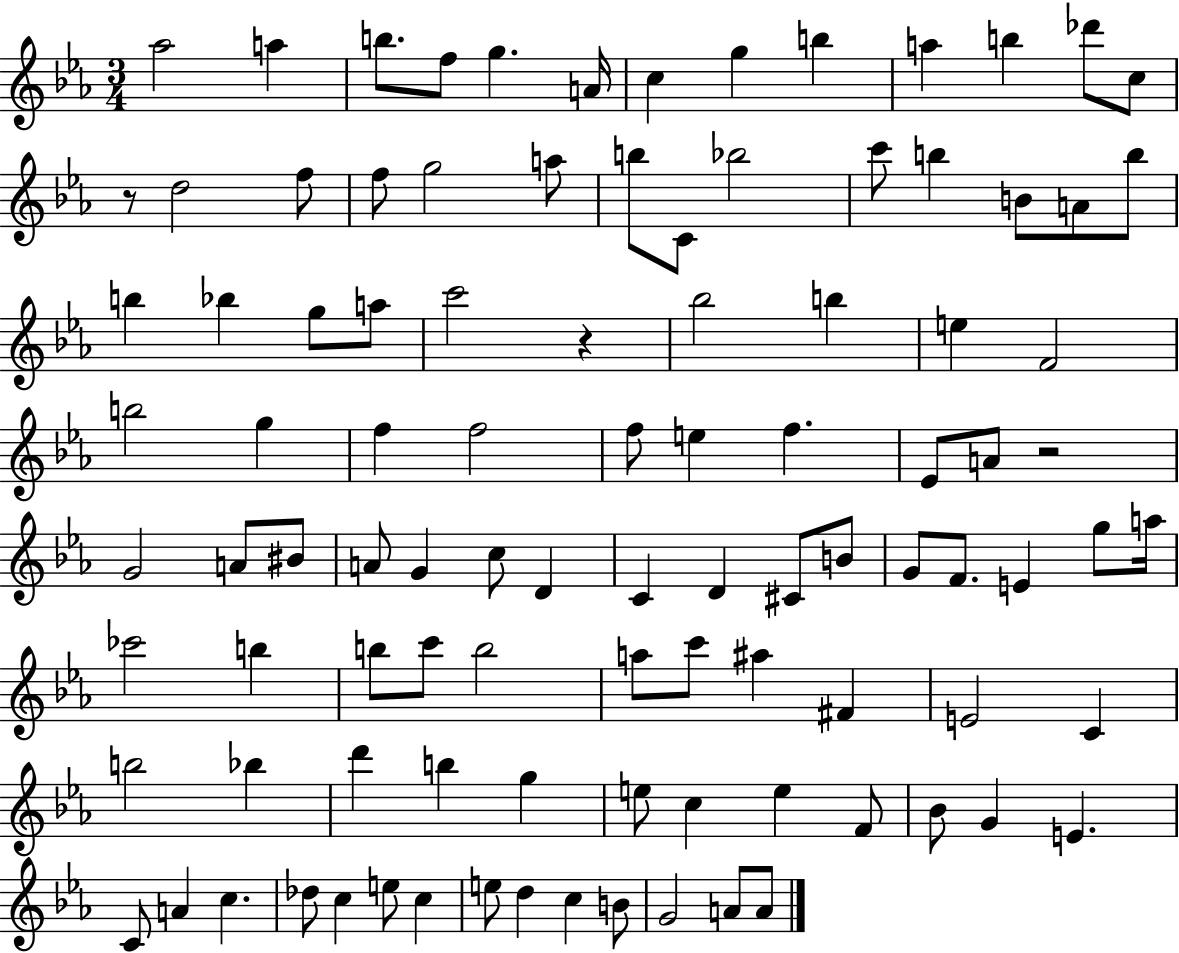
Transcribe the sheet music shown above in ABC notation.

X:1
T:
M:3/4
L:1/8
K:Eb
a4 =a2 | =b3/2 f g3 =A/2 | c2 g2 =b2 | =a2 =b2 _d' c |
z d4 f | f g4 =a | =b C _b4 | c' =b2 =B =A =b |
=b2 _b2 g =a | c'4 z2 | b4 =b2 | =e2 F4 |
=b4 g2 | f2 f4 | f =e2 f3 | E =A z4 |
G4 =A ^B | =A G2 c D2 | C2 D2 ^C =B | G F3/2 =E2 g =a/2 |
_c'4 =b2 | =b c' =b4 | =a c' ^a2 ^F2 | =E4 C2 |
=b4 _b2 | d'2 =b2 g2 | =e c2 =e2 F | B G2 =E3 |
C =A2 c3 | _d c2 =e c2 | =e d2 c2 =B | G4 =A =A |]